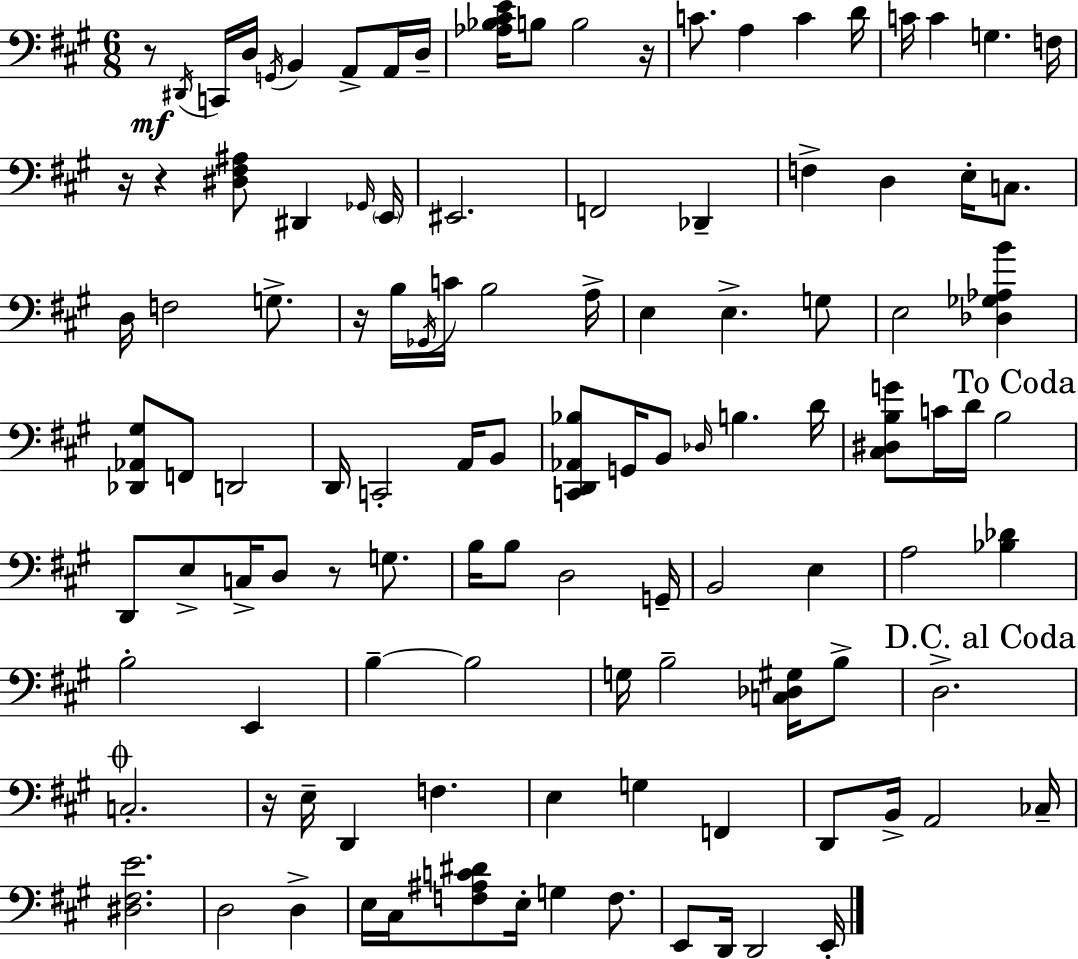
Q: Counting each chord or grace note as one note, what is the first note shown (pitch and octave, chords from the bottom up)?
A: D#2